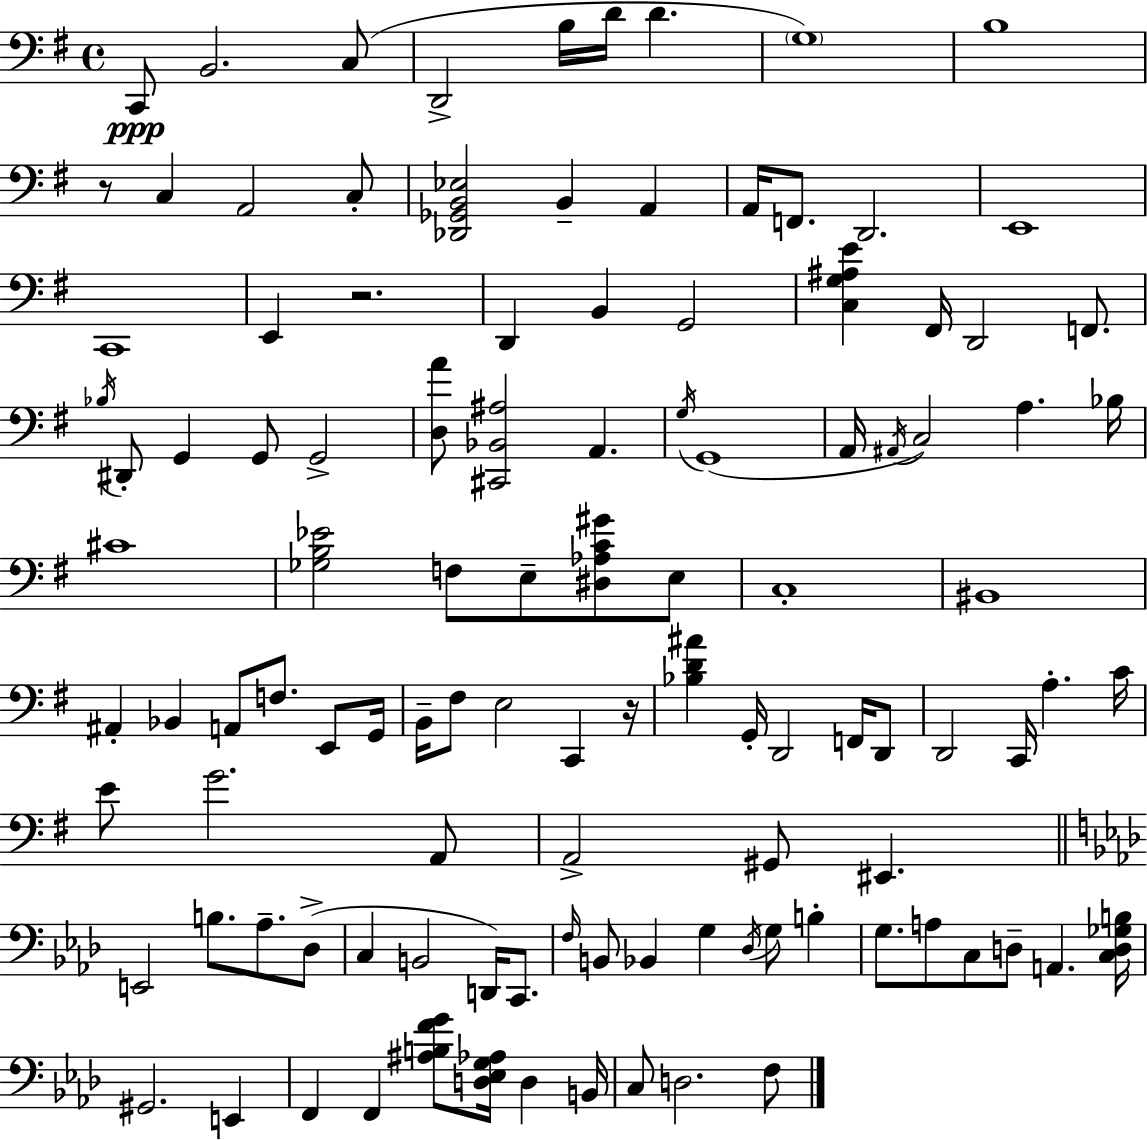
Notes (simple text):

C2/e B2/h. C3/e D2/h B3/s D4/s D4/q. G3/w B3/w R/e C3/q A2/h C3/e [Db2,Gb2,B2,Eb3]/h B2/q A2/q A2/s F2/e. D2/h. E2/w C2/w E2/q R/h. D2/q B2/q G2/h [C3,G3,A#3,E4]/q F#2/s D2/h F2/e. {Bb3/s} D#2/e G2/q G2/e G2/h [D3,A4]/e [C#2,Bb2,A#3]/h A2/q. {G3/s} G2/w A2/s {A#2/s} C3/h A3/q. Bb3/s C#4/w [Gb3,B3,Eb4]/h F3/e E3/e [D#3,Ab3,C4,G#4]/e E3/e C3/w B#2/w A#2/q Bb2/q A2/e F3/e. E2/e G2/s B2/s F#3/e E3/h C2/q R/s [Bb3,D4,A#4]/q G2/s D2/h F2/s D2/e D2/h C2/s A3/q. C4/s E4/e G4/h. A2/e A2/h G#2/e E#2/q. E2/h B3/e. Ab3/e. Db3/e C3/q B2/h D2/s C2/e. {F3/s} B2/e Bb2/q G3/q {Db3/s} G3/e B3/q G3/e. A3/e C3/e D3/e A2/q. [C3,D3,Gb3,B3]/s G#2/h. E2/q F2/q F2/q [A#3,B3,F4,G4]/e [D3,Eb3,G3,Ab3]/s D3/q B2/s C3/e D3/h. F3/e